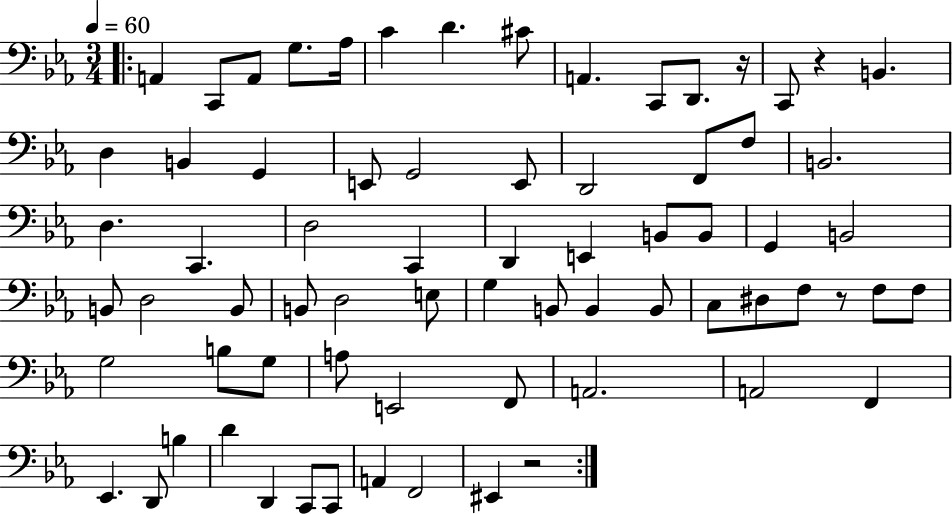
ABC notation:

X:1
T:
M:3/4
L:1/8
Q:1/4=60
K:Eb clef=bass
|: =A,,2 C,, =A,, G,3/2 _A,/2 | C2 D3 ^C | =A,,3 C,, D,,3/2 z/2 | C,, z2 =B,,3 |
D,2 =B,,2 G,,2 | =E,, G,,4 =E,, | D,,4 F,, F, | =B,,6 |
D,3 C,,3 | D,4 C,,2 | D,,2 =E,,2 =B,, =B,, | G,,2 =B,,4 |
=B,, D,4 =B,, | =B,, D,4 =E, | G,2 =B,, =B,,2 =B,, | C, ^D, F, z F, F, |
G,4 =B, G, | =A, =E,,4 F,, | =A,,6 | =A,,4 F,,2 |
E,,3 D,, =B,2 | D2 D,,2 C,, C,, | =A,,2 F,,4 | ^E,,2 z4 :|